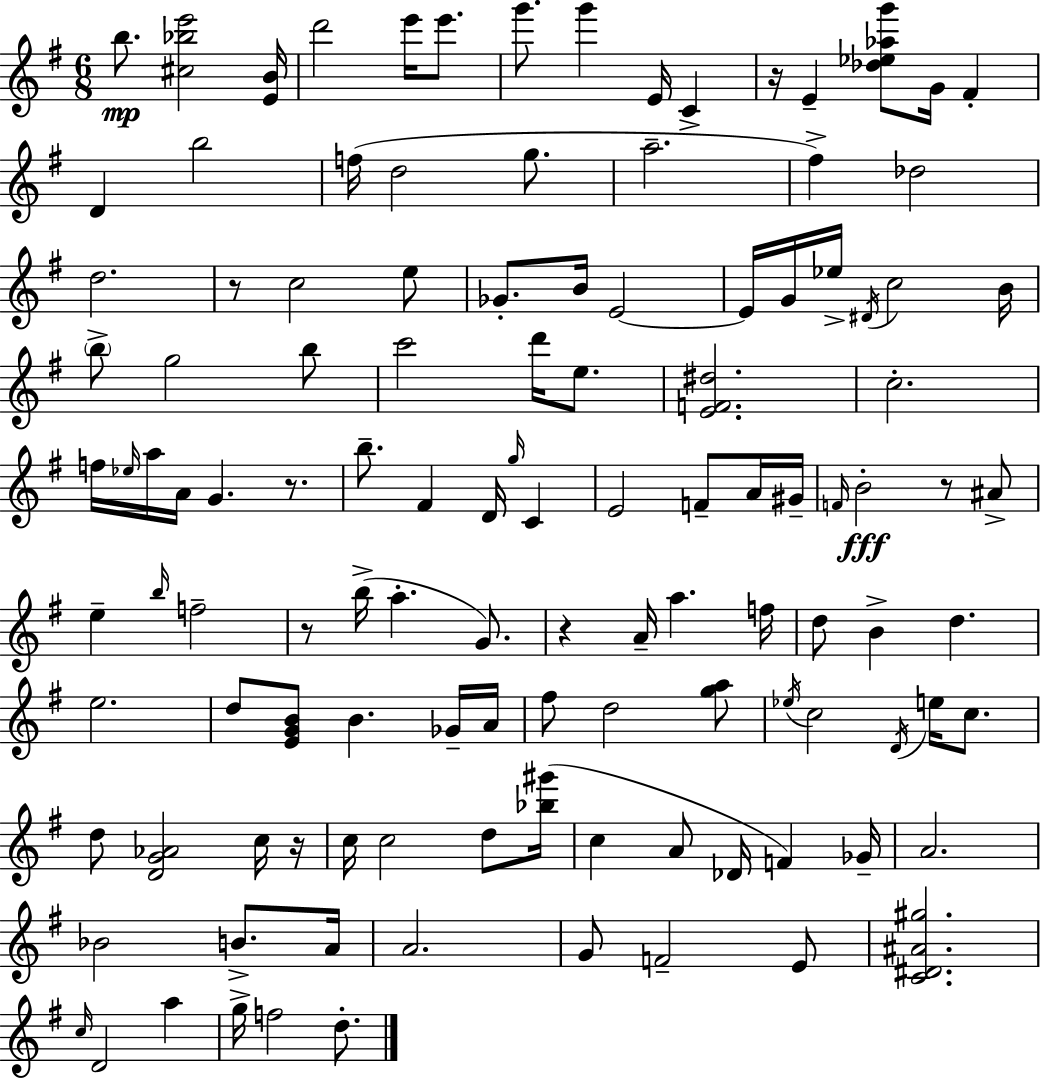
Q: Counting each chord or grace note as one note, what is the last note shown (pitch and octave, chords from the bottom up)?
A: D5